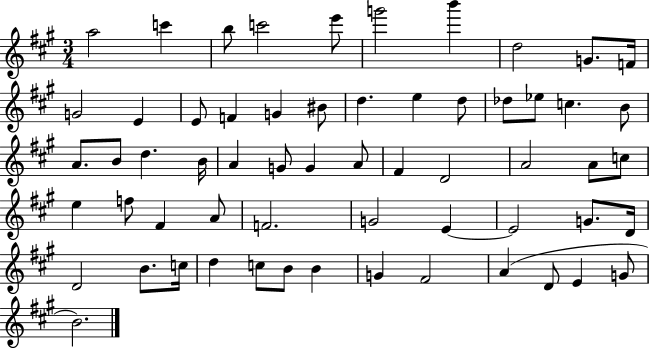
{
  \clef treble
  \numericTimeSignature
  \time 3/4
  \key a \major
  a''2 c'''4 | b''8 c'''2 e'''8 | g'''2 b'''4 | d''2 g'8. f'16 | \break g'2 e'4 | e'8 f'4 g'4 bis'8 | d''4. e''4 d''8 | des''8 ees''8 c''4. b'8 | \break a'8. b'8 d''4. b'16 | a'4 g'8 g'4 a'8 | fis'4 d'2 | a'2 a'8 c''8 | \break e''4 f''8 fis'4 a'8 | f'2. | g'2 e'4~ | e'2 g'8. d'16 | \break d'2 b'8. c''16 | d''4 c''8 b'8 b'4 | g'4 fis'2 | a'4( d'8 e'4 g'8 | \break b'2.) | \bar "|."
}